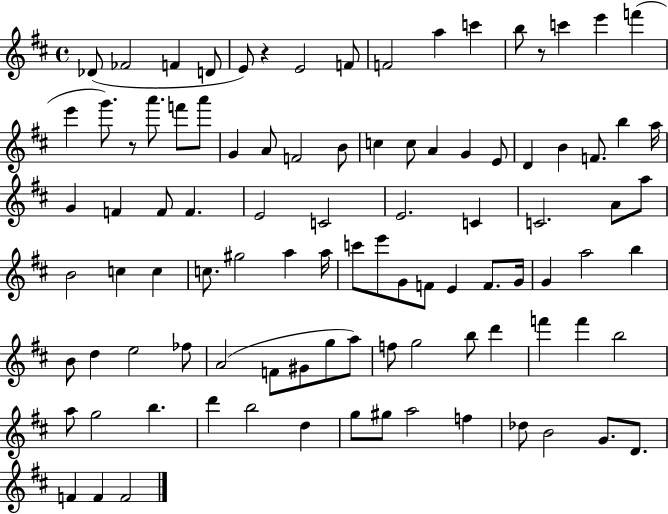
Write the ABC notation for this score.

X:1
T:
M:C
L:1/8
K:D
(_D _F4 =F2 =D | E) z2 E4 =F | =F4 a2 =c'2 | b z =c'2 e'2 (=f'2 |
e'2 g'3/2) z a'3/2 =f' a' | G2 A =F4 B | =c2 =c A2 G2 E | D2 B2 =F3/2 b2 a/2 |
G2 =F2 =F =F3 | E4 =C4 | E6 =C2 | =C6 A a |
B4 =c2 =c2 | =c3/2 ^g4 a2 a/2 | =c' e' G =F E2 =F3/2 G/2 | G2 a4 b2 |
B d2 e4 _f | (A4 =F ^G =g a) | =f g4 b d'2 | =f'2 =f'2 b4 |
a g4 b3 | d'2 b4 d2 | g ^g a4 =f2 | _d B4 G3/2 =D3/2 |
=F2 =F2 =F4 |]